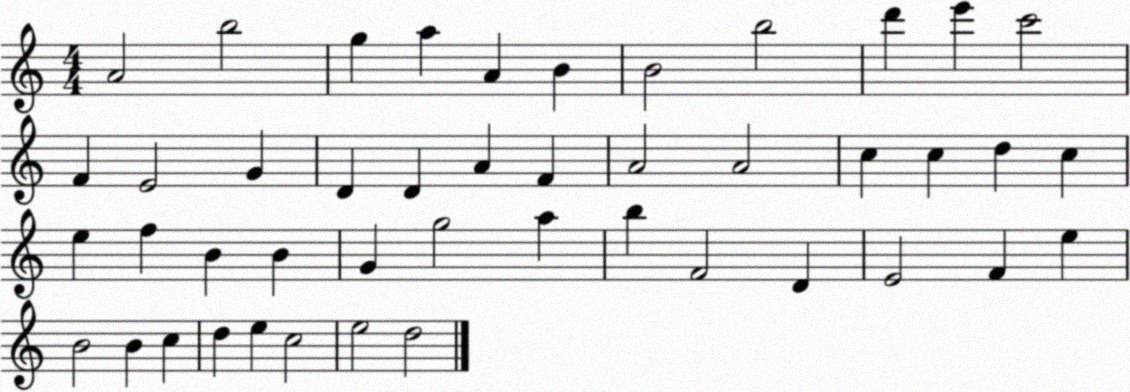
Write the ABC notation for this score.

X:1
T:
M:4/4
L:1/8
K:C
A4 b4 | g2 a2 A2 B2 | B4 b4 | d'2 e'2 c'4 |
F2 E4 G2 | D2 D2 A2 F2 | A4 A4 | c2 c2 d2 c2 |
e2 f2 B2 B2 | G2 g4 a2 | b2 F4 D2 | E4 F2 e2 |
B4 B2 c2 | d2 e2 c4 | e4 d4 |]